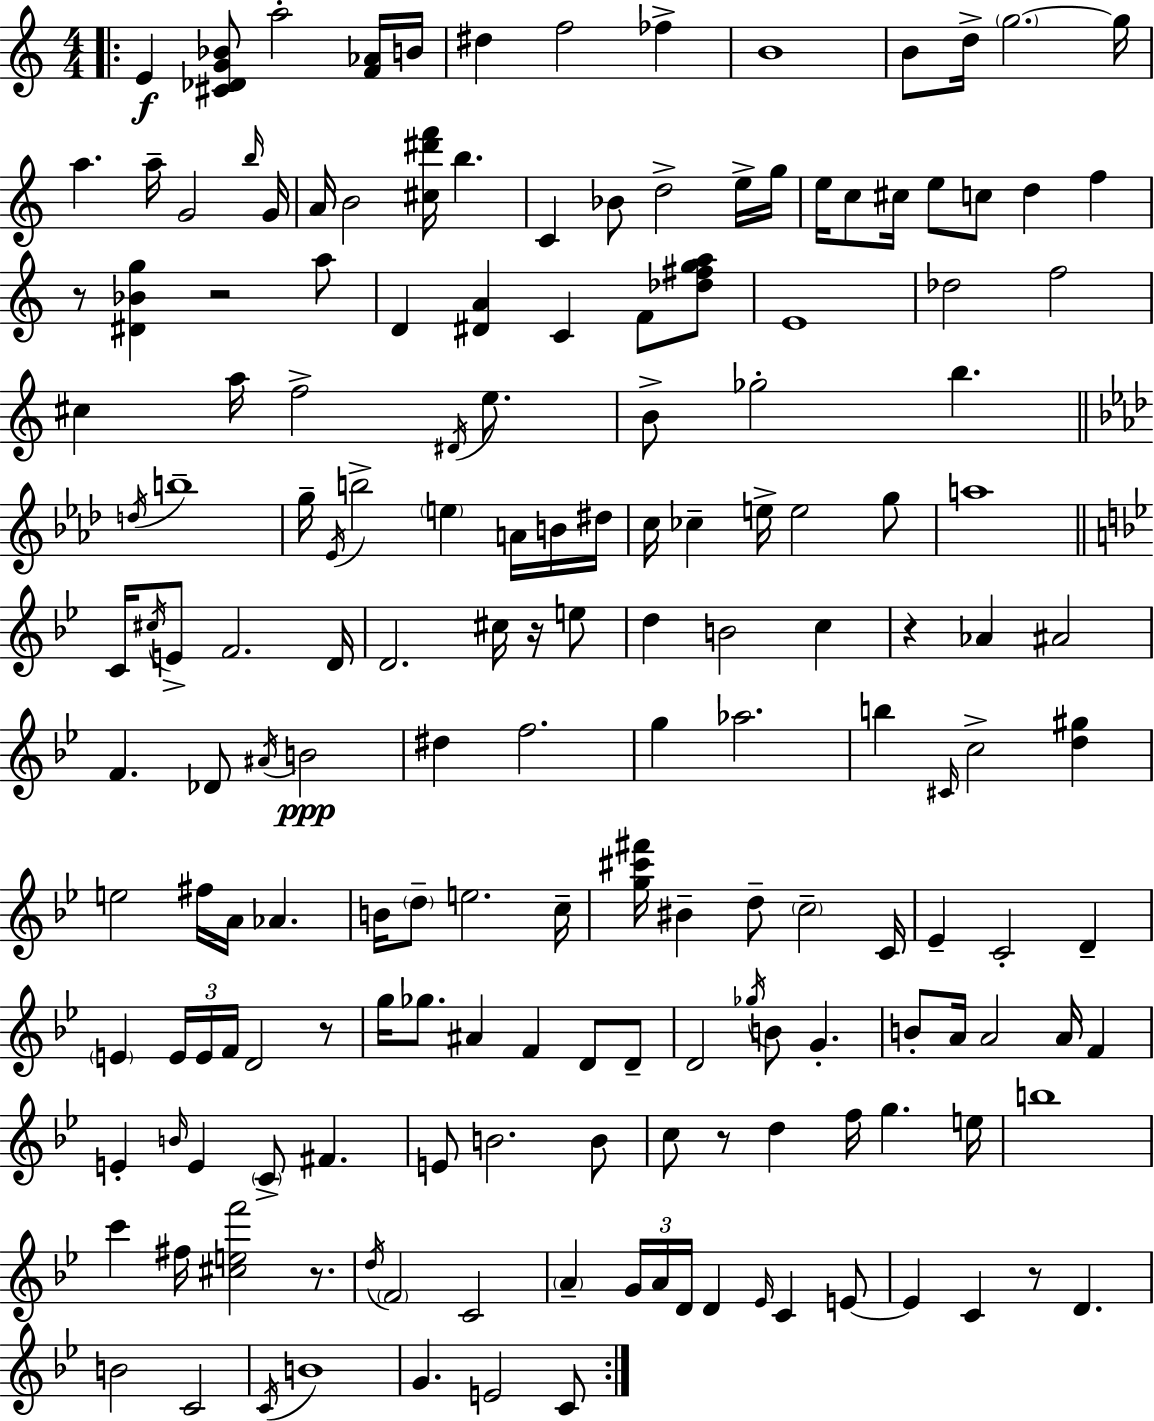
{
  \clef treble
  \numericTimeSignature
  \time 4/4
  \key a \minor
  \repeat volta 2 { \bar ".|:" e'4\f <cis' des' g' bes'>8 a''2-. <f' aes'>16 b'16 | dis''4 f''2 fes''4-> | b'1 | b'8 d''16-> \parenthesize g''2.~ g''16 | \break a''4. a''16-- g'2 \grace { b''16 } g'16 | a'16 b'2 <cis'' dis''' f'''>16 b''4. | c'4 bes'8 d''2-> e''16-> g''16 | e''16 c''8 cis''16 e''8 c''8 d''4 f''4 | \break r8 <dis' bes' g''>4 r2 a''8 | d'4 <dis' a'>4 c'4 f'8 <des'' fis'' g'' a''>8 | e'1 | des''2 f''2 | \break cis''4 a''16 f''2-> \acciaccatura { dis'16 } e''8. | b'8-> ges''2-. b''4. | \bar "||" \break \key aes \major \acciaccatura { d''16 } b''1-- | g''16-- \acciaccatura { ees'16 } b''2-> \parenthesize e''4 a'16 b'16 dis''16 | c''16 ces''4-- e''16-> e''2 g''8 | a''1 | \break \bar "||" \break \key bes \major c'16 \acciaccatura { cis''16 } e'8-> f'2. d'16 | d'2. cis''16 r16 e''8 | d''4 b'2 c''4 | r4 aes'4 ais'2 | \break f'4. des'8 \acciaccatura { ais'16 } b'2\ppp | dis''4 f''2. | g''4 aes''2. | b''4 \grace { cis'16 } c''2-> <d'' gis''>4 | \break e''2 fis''16 a'16 aes'4. | b'16 \parenthesize d''8-- e''2. c''16-- | <g'' cis''' fis'''>16 bis'4-- d''8-- \parenthesize c''2-- c'16 | ees'4-- c'2-. d'4-- | \break \parenthesize e'4 \tuplet 3/2 { e'16 e'16 f'16 } d'2 r8 | g''16 ges''8. ais'4 f'4 d'8 d'8-- | d'2 \acciaccatura { ges''16 } b'8 g'4.-. | b'8-. a'16 a'2 a'16 f'4 | \break e'4-. \grace { b'16 } e'4 \parenthesize c'8-> fis'4. | e'8 b'2. b'8 | c''8 r8 d''4 f''16 g''4. e''16 | b''1 | \break c'''4 fis''16 <cis'' e'' f'''>2 r8. | \acciaccatura { d''16 } \parenthesize f'2 c'2 | \parenthesize a'4-- \tuplet 3/2 { g'16 a'16 d'16 } d'4 \grace { ees'16 } c'4 e'8~ | e'4 c'4 r8 d'4. | \break b'2 c'2 | \acciaccatura { c'16 } b'1 | g'4. e'2 c'8 | }
}